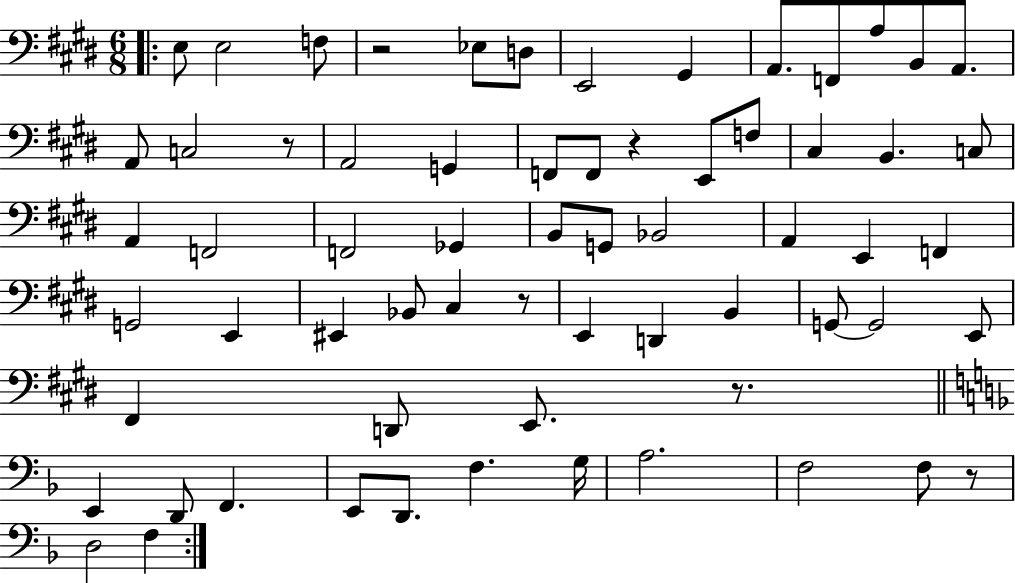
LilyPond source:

{
  \clef bass
  \numericTimeSignature
  \time 6/8
  \key e \major
  \repeat volta 2 { \bar ".|:" e8 e2 f8 | r2 ees8 d8 | e,2 gis,4 | a,8. f,8 a8 b,8 a,8. | \break a,8 c2 r8 | a,2 g,4 | f,8 f,8 r4 e,8 f8 | cis4 b,4. c8 | \break a,4 f,2 | f,2 ges,4 | b,8 g,8 bes,2 | a,4 e,4 f,4 | \break g,2 e,4 | eis,4 bes,8 cis4 r8 | e,4 d,4 b,4 | g,8~ g,2 e,8 | \break fis,4 d,8 e,8. r8. | \bar "||" \break \key f \major e,4 d,8 f,4. | e,8 d,8. f4. g16 | a2. | f2 f8 r8 | \break d2 f4 | }
}